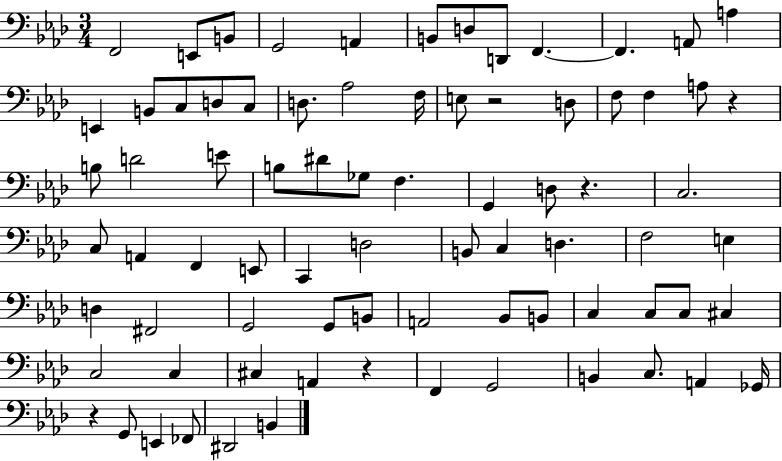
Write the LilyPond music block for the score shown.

{
  \clef bass
  \numericTimeSignature
  \time 3/4
  \key aes \major
  f,2 e,8 b,8 | g,2 a,4 | b,8 d8 d,8 f,4.~ | f,4. a,8 a4 | \break e,4 b,8 c8 d8 c8 | d8. aes2 f16 | e8 r2 d8 | f8 f4 a8 r4 | \break b8 d'2 e'8 | b8 dis'8 ges8 f4. | g,4 d8 r4. | c2. | \break c8 a,4 f,4 e,8 | c,4 d2 | b,8 c4 d4. | f2 e4 | \break d4 fis,2 | g,2 g,8 b,8 | a,2 bes,8 b,8 | c4 c8 c8 cis4 | \break c2 c4 | cis4 a,4 r4 | f,4 g,2 | b,4 c8. a,4 ges,16 | \break r4 g,8 e,4 fes,8 | dis,2 b,4 | \bar "|."
}